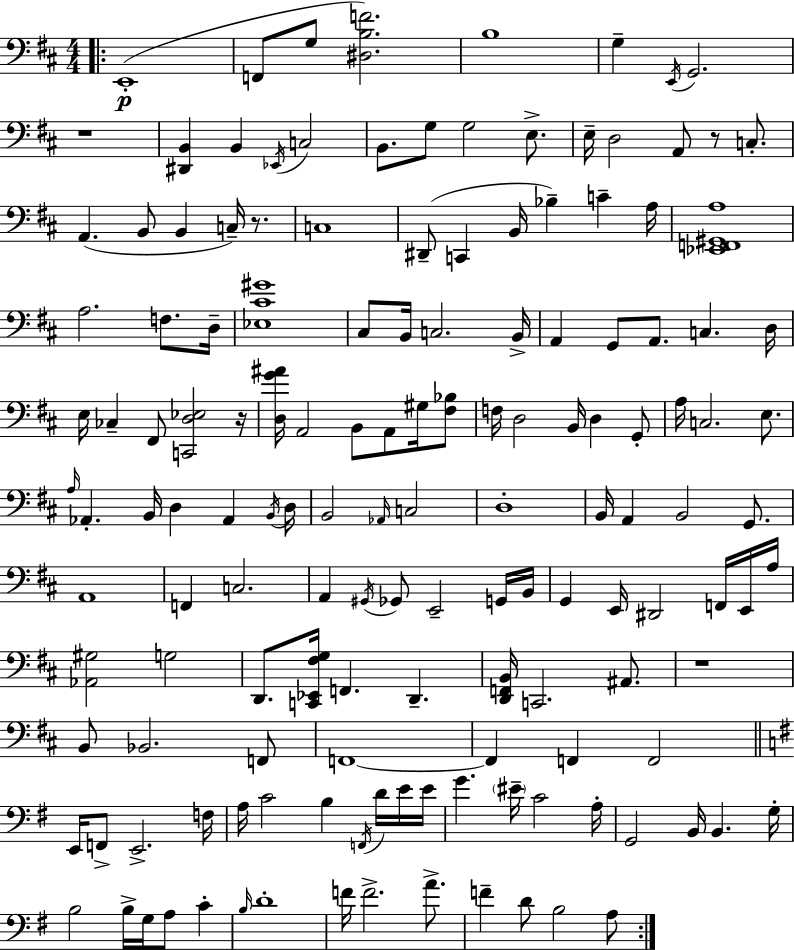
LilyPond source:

{
  \clef bass
  \numericTimeSignature
  \time 4/4
  \key d \major
  \repeat volta 2 { \bar ".|:" e,1-.(\p | f,8 g8 <dis b f'>2.) | b1 | g4-- \acciaccatura { e,16 } g,2. | \break r1 | <dis, b,>4 b,4 \acciaccatura { ees,16 } c2 | b,8. g8 g2 e8.-> | e16-- d2 a,8 r8 c8.-. | \break a,4.( b,8 b,4 c16--) r8. | c1 | dis,8--( c,4 b,16 bes4--) c'4-- a16 | <ees, f, gis, a>1 | \break a2. f8. d16-- | <ees cis' gis'>1 | cis8 b,16 c2. b,16-> | a,4 g,8 a,8. c4. d16 | \break e16 ces4-- fis,8 <c, d ees>2 r16 | <d g' ais'>16 a,2 b,8 a,8 gis16 <fis bes>8 | f16 d2 b,16 d4 g,8-. | a16 c2. e8. | \break \grace { a16 } aes,4.-. b,16 d4 aes,4 \acciaccatura { b,16 } d16 | b,2 \grace { aes,16 } c2 | d1-. | b,16 a,4 b,2 g,8. | \break a,1 | f,4 c2. | a,4 \acciaccatura { gis,16 } ges,8 e,2-- g,16 b,16 | g,4 e,16 dis,2 f,16 e,16 a16 | \break <aes, gis>2 g2 | d,8. <c, ees, fis g>16 f,4. d,4.-- | <d, f, b,>16 c,2. ais,8. | r1 | \break b,8 bes,2. f,8 | f,1~ | f,4 f,4 f,2 | \bar "||" \break \key g \major e,16 f,8-> e,2.-> f16 | a16 c'2 b4 \acciaccatura { f,16 } d'16 e'16 e'16 | g'4. \parenthesize eis'16-- c'2 a16-. | g,2 b,16 b,4. g16-. | \break b2 b16-> g16 a8 c'4-. | \grace { b16 } d'1-. | f'16 f'2.-> a'8.-> | f'4-- d'8 b2 a8 | \break }
}